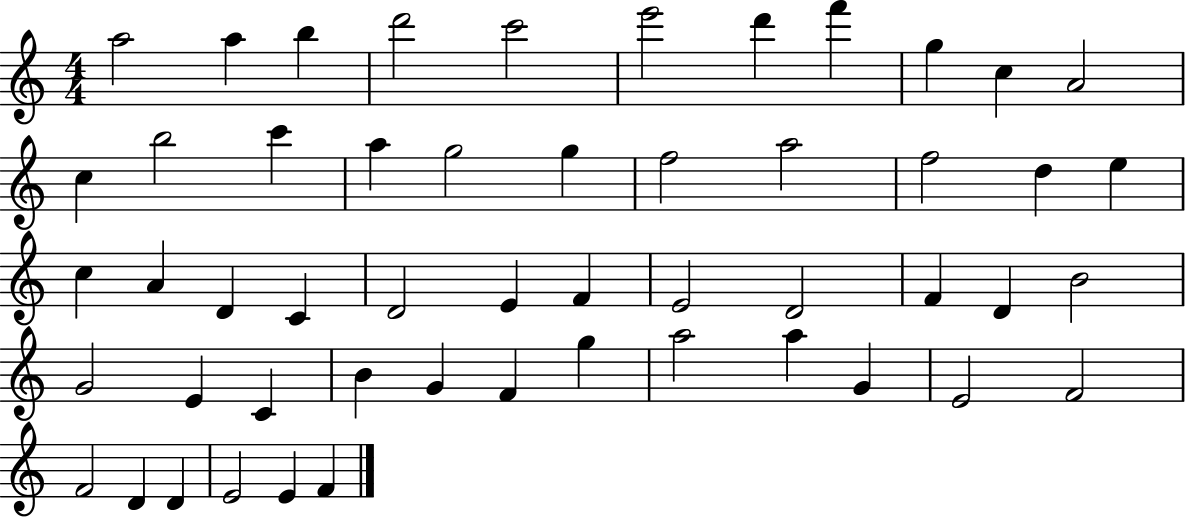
{
  \clef treble
  \numericTimeSignature
  \time 4/4
  \key c \major
  a''2 a''4 b''4 | d'''2 c'''2 | e'''2 d'''4 f'''4 | g''4 c''4 a'2 | \break c''4 b''2 c'''4 | a''4 g''2 g''4 | f''2 a''2 | f''2 d''4 e''4 | \break c''4 a'4 d'4 c'4 | d'2 e'4 f'4 | e'2 d'2 | f'4 d'4 b'2 | \break g'2 e'4 c'4 | b'4 g'4 f'4 g''4 | a''2 a''4 g'4 | e'2 f'2 | \break f'2 d'4 d'4 | e'2 e'4 f'4 | \bar "|."
}